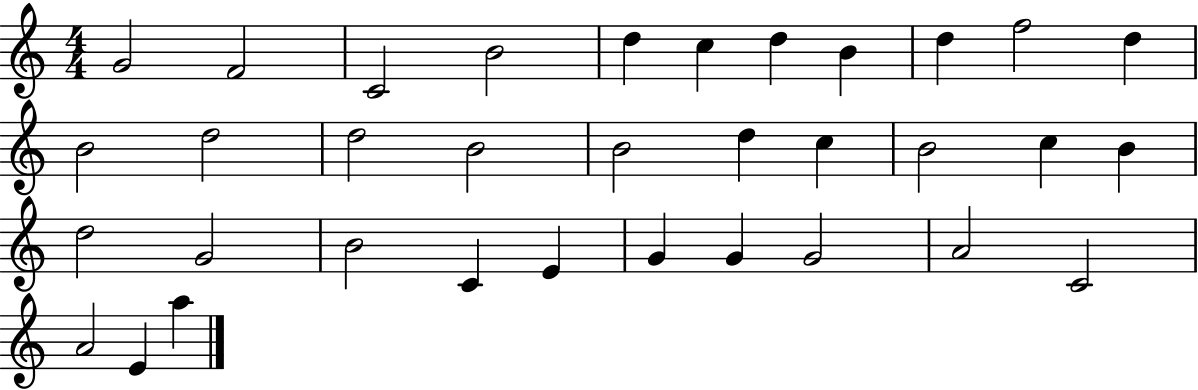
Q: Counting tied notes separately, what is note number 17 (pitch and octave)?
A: D5